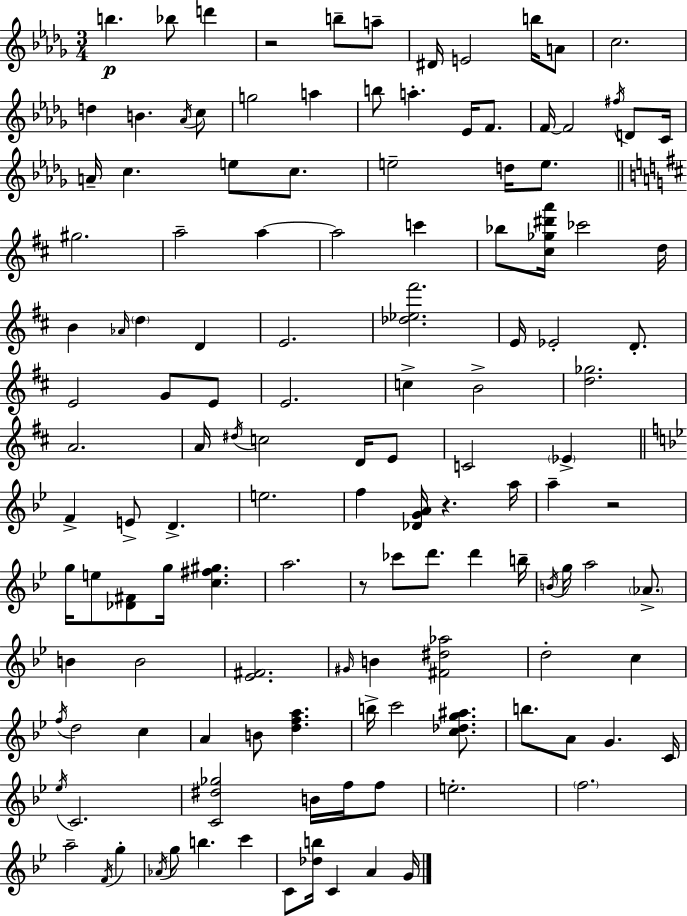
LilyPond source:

{
  \clef treble
  \numericTimeSignature
  \time 3/4
  \key bes \minor
  b''4.\p bes''8 d'''4 | r2 b''8-- a''8-- | dis'16 e'2 b''16 a'8 | c''2. | \break d''4 b'4. \acciaccatura { aes'16 } c''8 | g''2 a''4 | b''8 a''4.-. ees'16 f'8. | f'16~ f'2 \acciaccatura { fis''16 } d'8 c'16 | \break a'16-- c''4. e''8 c''8. | e''2-- d''16 e''8. | \bar "||" \break \key b \minor gis''2. | a''2-- a''4~ | a''2 c'''4 | bes''8 <cis'' ges'' dis''' a'''>16 ces'''2 d''16 | \break b'4 \grace { aes'16 } \parenthesize d''4 d'4 | e'2. | <des'' ees'' fis'''>2. | e'16 ees'2-. d'8.-. | \break e'2 g'8 e'8 | e'2. | c''4-> b'2-> | <d'' ges''>2. | \break a'2. | a'16 \acciaccatura { dis''16 } c''2 d'16 e'8 | c'2 \parenthesize ees'4-> | \bar "||" \break \key g \minor f'4-> e'8-> d'4.-> | e''2. | f''4 <des' g' a'>16 r4. a''16 | a''4-- r2 | \break g''16 e''8 <des' fis'>8 g''16 <c'' fis'' gis''>4. | a''2. | r8 ces'''8 d'''8. d'''4 b''16-- | \acciaccatura { b'16 } g''16 a''2 \parenthesize aes'8.-> | \break b'4 b'2 | <ees' fis'>2. | \grace { gis'16 } b'4 <fis' dis'' aes''>2 | d''2-. c''4 | \break \acciaccatura { f''16 } d''2 c''4 | a'4 b'8 <d'' f'' a''>4. | b''16-> c'''2 <c'' des'' g'' ais''>8. | b''8. a'8 g'4. c'16 | \break \acciaccatura { ees''16 } c'2. | <c' dis'' ges''>2 b'16 f''16 f''8 | e''2.-. | \parenthesize f''2. | \break a''2-- \acciaccatura { f'16 } g''4-. | \acciaccatura { aes'16 } g''8 b''4. c'''4 | c'8 <des'' b''>16 c'4 a'4 g'16 | \bar "|."
}